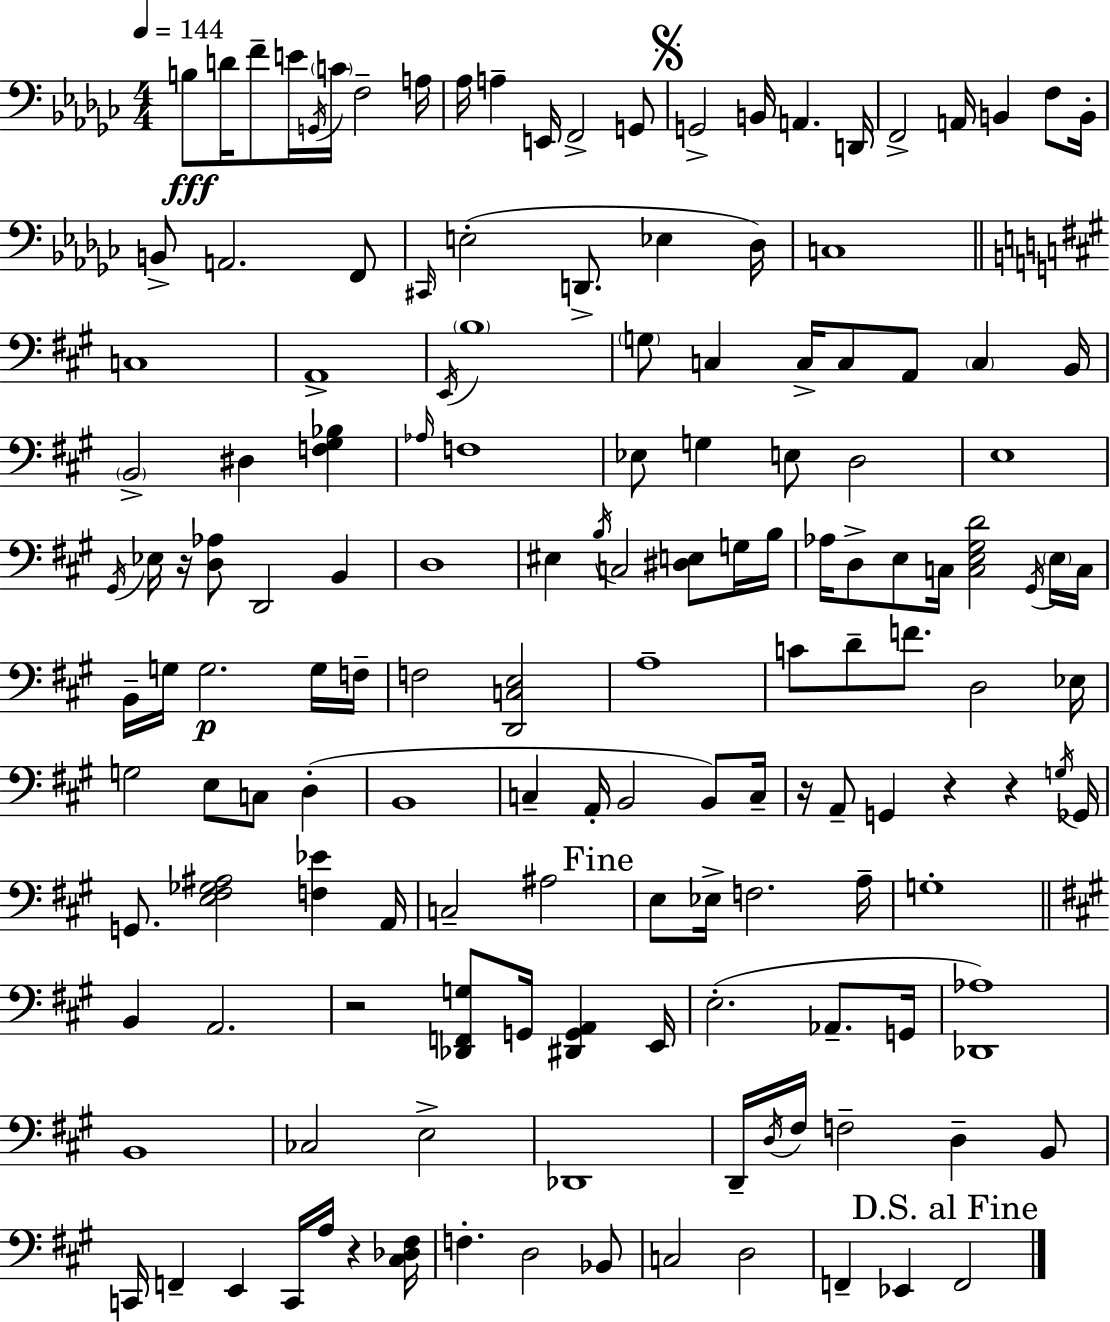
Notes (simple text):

B3/e D4/s F4/e E4/s {G2/s} C4/s F3/h A3/s Ab3/s A3/q E2/s F2/h G2/e G2/h B2/s A2/q. D2/s F2/h A2/s B2/q F3/e B2/s B2/e A2/h. F2/e {C#2/s} E3/h D2/e. Eb3/q Db3/s C3/w C3/w A2/w {E2/s} B3/w G3/e C3/q C3/s C3/e A2/e C3/q B2/s B2/h D#3/q [F3,G#3,Bb3]/q {Ab3/s} F3/w Eb3/e G3/q E3/e D3/h E3/w {G#2/s} Eb3/s R/s [D3,Ab3]/e D2/h B2/q D3/w E#3/q {B3/s} C3/h [D#3,E3]/e G3/s B3/s Ab3/s D3/e E3/e C3/s [C3,E3,G#3,D4]/h {G#2/s} E3/s C3/s B2/s G3/s G3/h. G3/s F3/s F3/h [D2,C3,E3]/h A3/w C4/e D4/e F4/e. D3/h Eb3/s G3/h E3/e C3/e D3/q B2/w C3/q A2/s B2/h B2/e C3/s R/s A2/e G2/q R/q R/q {G3/s} Gb2/s G2/e. [E3,F#3,Gb3,A#3]/h [F3,Eb4]/q A2/s C3/h A#3/h E3/e Eb3/s F3/h. A3/s G3/w B2/q A2/h. R/h [Db2,F2,G3]/e G2/s [D#2,G2,A2]/q E2/s E3/h. Ab2/e. G2/s [Db2,Ab3]/w B2/w Cb3/h E3/h Db2/w D2/s {D3/s} F#3/s F3/h D3/q B2/e C2/s F2/q E2/q C2/s A3/s R/q [C#3,Db3,F#3]/s F3/q. D3/h Bb2/e C3/h D3/h F2/q Eb2/q F2/h